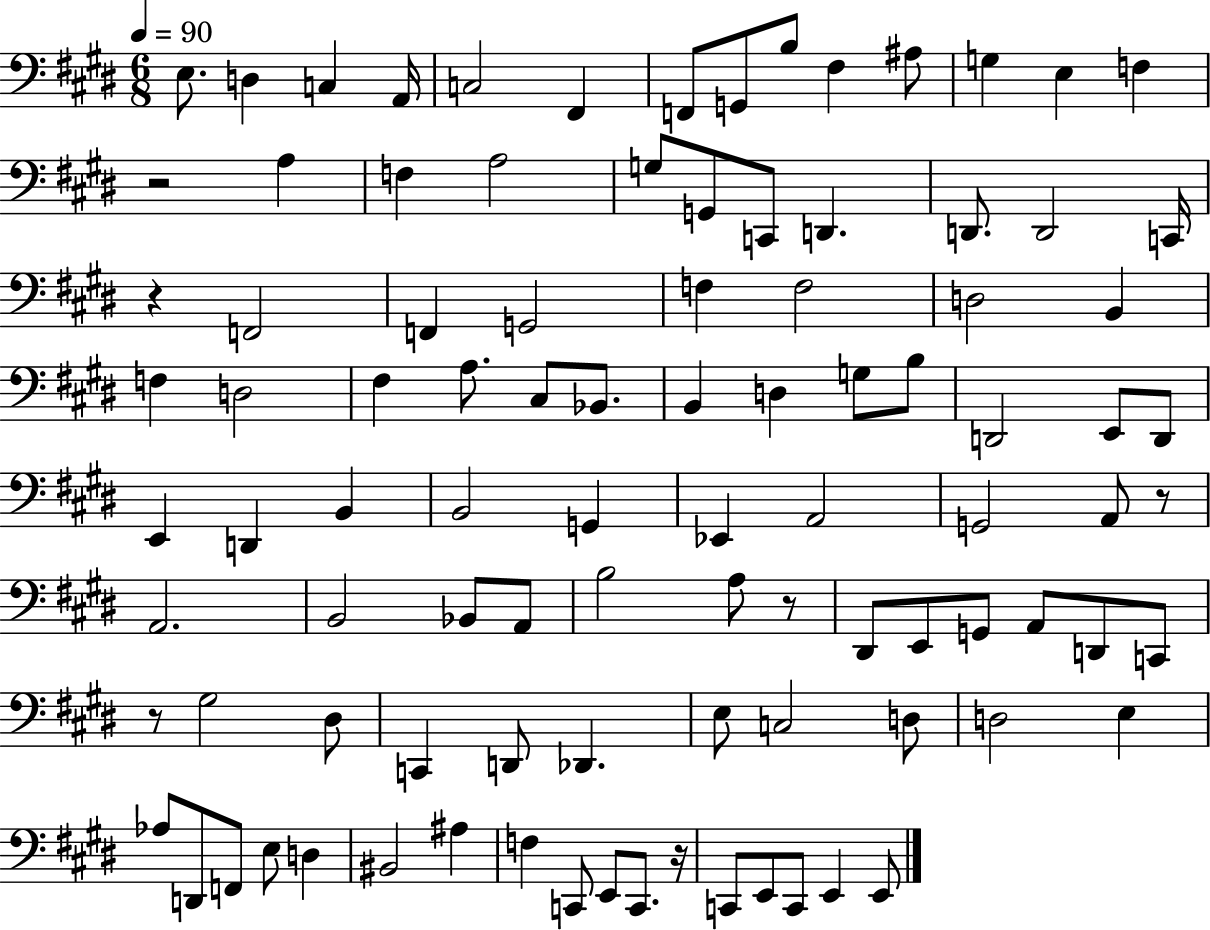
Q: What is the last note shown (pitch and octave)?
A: E2